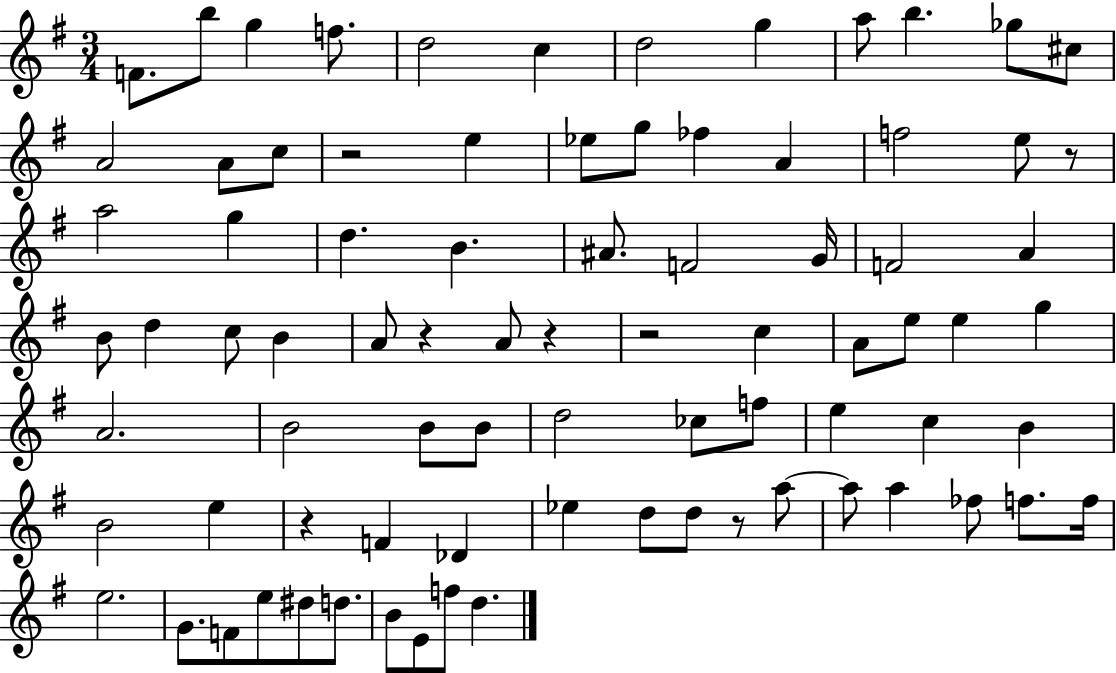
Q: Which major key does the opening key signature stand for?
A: G major